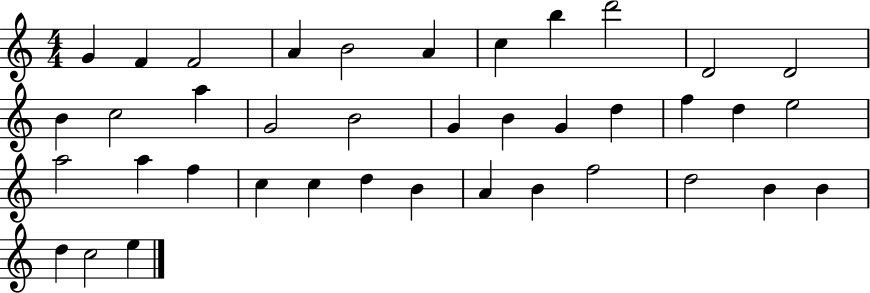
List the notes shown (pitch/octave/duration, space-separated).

G4/q F4/q F4/h A4/q B4/h A4/q C5/q B5/q D6/h D4/h D4/h B4/q C5/h A5/q G4/h B4/h G4/q B4/q G4/q D5/q F5/q D5/q E5/h A5/h A5/q F5/q C5/q C5/q D5/q B4/q A4/q B4/q F5/h D5/h B4/q B4/q D5/q C5/h E5/q